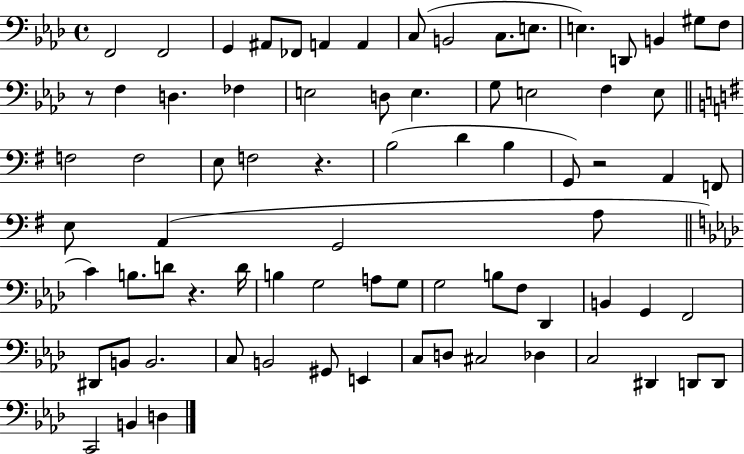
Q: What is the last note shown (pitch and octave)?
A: D3